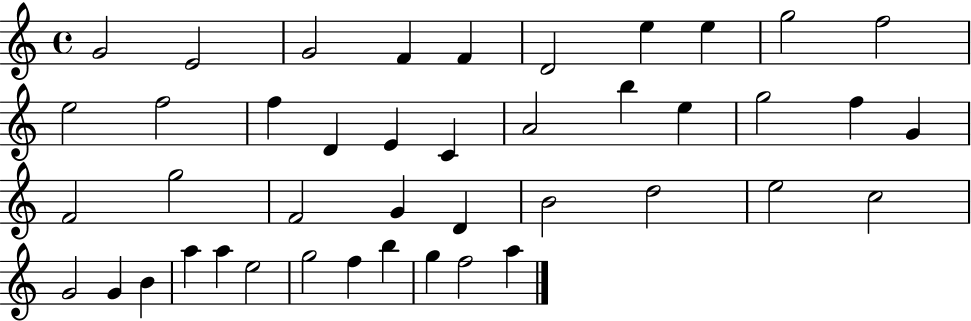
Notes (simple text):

G4/h E4/h G4/h F4/q F4/q D4/h E5/q E5/q G5/h F5/h E5/h F5/h F5/q D4/q E4/q C4/q A4/h B5/q E5/q G5/h F5/q G4/q F4/h G5/h F4/h G4/q D4/q B4/h D5/h E5/h C5/h G4/h G4/q B4/q A5/q A5/q E5/h G5/h F5/q B5/q G5/q F5/h A5/q